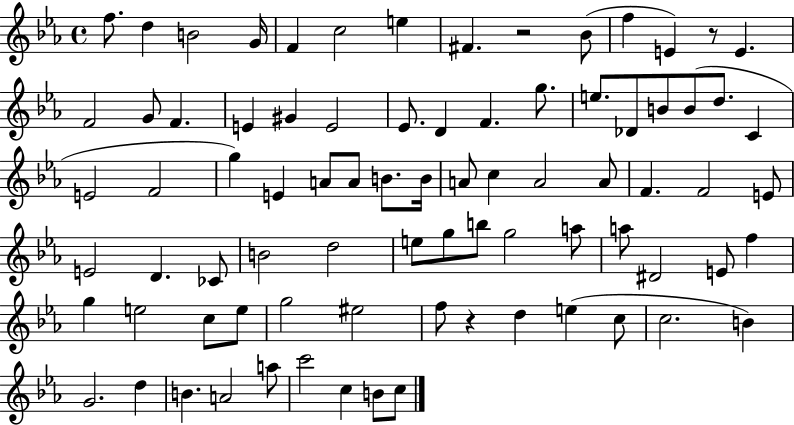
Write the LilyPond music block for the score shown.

{
  \clef treble
  \time 4/4
  \defaultTimeSignature
  \key ees \major
  f''8. d''4 b'2 g'16 | f'4 c''2 e''4 | fis'4. r2 bes'8( | f''4 e'4) r8 e'4. | \break f'2 g'8 f'4. | e'4 gis'4 e'2 | ees'8. d'4 f'4. g''8. | e''8. des'8 b'8 b'8( d''8. c'4 | \break e'2 f'2 | g''4) e'4 a'8 a'8 b'8. b'16 | a'8 c''4 a'2 a'8 | f'4. f'2 e'8 | \break e'2 d'4. ces'8 | b'2 d''2 | e''8 g''8 b''8 g''2 a''8 | a''8 dis'2 e'8 f''4 | \break g''4 e''2 c''8 e''8 | g''2 eis''2 | f''8 r4 d''4 e''4( c''8 | c''2. b'4) | \break g'2. d''4 | b'4. a'2 a''8 | c'''2 c''4 b'8 c''8 | \bar "|."
}